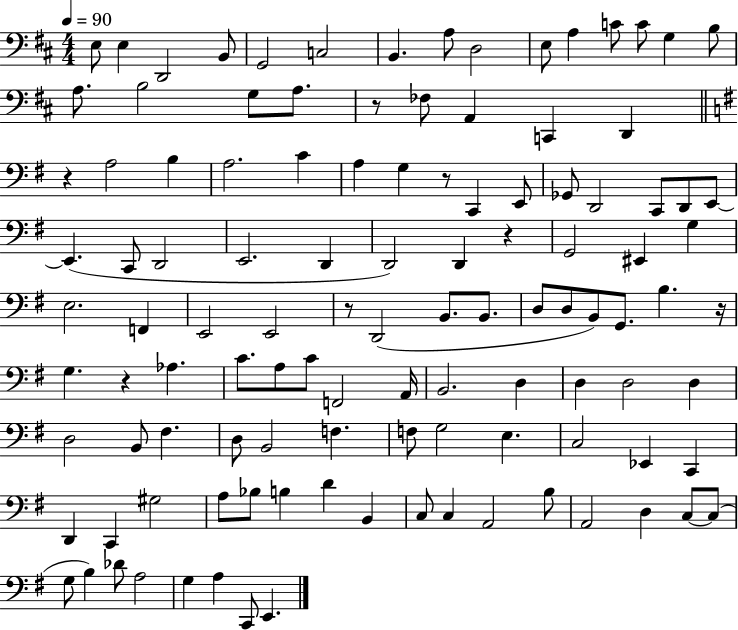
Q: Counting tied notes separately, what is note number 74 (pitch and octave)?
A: D3